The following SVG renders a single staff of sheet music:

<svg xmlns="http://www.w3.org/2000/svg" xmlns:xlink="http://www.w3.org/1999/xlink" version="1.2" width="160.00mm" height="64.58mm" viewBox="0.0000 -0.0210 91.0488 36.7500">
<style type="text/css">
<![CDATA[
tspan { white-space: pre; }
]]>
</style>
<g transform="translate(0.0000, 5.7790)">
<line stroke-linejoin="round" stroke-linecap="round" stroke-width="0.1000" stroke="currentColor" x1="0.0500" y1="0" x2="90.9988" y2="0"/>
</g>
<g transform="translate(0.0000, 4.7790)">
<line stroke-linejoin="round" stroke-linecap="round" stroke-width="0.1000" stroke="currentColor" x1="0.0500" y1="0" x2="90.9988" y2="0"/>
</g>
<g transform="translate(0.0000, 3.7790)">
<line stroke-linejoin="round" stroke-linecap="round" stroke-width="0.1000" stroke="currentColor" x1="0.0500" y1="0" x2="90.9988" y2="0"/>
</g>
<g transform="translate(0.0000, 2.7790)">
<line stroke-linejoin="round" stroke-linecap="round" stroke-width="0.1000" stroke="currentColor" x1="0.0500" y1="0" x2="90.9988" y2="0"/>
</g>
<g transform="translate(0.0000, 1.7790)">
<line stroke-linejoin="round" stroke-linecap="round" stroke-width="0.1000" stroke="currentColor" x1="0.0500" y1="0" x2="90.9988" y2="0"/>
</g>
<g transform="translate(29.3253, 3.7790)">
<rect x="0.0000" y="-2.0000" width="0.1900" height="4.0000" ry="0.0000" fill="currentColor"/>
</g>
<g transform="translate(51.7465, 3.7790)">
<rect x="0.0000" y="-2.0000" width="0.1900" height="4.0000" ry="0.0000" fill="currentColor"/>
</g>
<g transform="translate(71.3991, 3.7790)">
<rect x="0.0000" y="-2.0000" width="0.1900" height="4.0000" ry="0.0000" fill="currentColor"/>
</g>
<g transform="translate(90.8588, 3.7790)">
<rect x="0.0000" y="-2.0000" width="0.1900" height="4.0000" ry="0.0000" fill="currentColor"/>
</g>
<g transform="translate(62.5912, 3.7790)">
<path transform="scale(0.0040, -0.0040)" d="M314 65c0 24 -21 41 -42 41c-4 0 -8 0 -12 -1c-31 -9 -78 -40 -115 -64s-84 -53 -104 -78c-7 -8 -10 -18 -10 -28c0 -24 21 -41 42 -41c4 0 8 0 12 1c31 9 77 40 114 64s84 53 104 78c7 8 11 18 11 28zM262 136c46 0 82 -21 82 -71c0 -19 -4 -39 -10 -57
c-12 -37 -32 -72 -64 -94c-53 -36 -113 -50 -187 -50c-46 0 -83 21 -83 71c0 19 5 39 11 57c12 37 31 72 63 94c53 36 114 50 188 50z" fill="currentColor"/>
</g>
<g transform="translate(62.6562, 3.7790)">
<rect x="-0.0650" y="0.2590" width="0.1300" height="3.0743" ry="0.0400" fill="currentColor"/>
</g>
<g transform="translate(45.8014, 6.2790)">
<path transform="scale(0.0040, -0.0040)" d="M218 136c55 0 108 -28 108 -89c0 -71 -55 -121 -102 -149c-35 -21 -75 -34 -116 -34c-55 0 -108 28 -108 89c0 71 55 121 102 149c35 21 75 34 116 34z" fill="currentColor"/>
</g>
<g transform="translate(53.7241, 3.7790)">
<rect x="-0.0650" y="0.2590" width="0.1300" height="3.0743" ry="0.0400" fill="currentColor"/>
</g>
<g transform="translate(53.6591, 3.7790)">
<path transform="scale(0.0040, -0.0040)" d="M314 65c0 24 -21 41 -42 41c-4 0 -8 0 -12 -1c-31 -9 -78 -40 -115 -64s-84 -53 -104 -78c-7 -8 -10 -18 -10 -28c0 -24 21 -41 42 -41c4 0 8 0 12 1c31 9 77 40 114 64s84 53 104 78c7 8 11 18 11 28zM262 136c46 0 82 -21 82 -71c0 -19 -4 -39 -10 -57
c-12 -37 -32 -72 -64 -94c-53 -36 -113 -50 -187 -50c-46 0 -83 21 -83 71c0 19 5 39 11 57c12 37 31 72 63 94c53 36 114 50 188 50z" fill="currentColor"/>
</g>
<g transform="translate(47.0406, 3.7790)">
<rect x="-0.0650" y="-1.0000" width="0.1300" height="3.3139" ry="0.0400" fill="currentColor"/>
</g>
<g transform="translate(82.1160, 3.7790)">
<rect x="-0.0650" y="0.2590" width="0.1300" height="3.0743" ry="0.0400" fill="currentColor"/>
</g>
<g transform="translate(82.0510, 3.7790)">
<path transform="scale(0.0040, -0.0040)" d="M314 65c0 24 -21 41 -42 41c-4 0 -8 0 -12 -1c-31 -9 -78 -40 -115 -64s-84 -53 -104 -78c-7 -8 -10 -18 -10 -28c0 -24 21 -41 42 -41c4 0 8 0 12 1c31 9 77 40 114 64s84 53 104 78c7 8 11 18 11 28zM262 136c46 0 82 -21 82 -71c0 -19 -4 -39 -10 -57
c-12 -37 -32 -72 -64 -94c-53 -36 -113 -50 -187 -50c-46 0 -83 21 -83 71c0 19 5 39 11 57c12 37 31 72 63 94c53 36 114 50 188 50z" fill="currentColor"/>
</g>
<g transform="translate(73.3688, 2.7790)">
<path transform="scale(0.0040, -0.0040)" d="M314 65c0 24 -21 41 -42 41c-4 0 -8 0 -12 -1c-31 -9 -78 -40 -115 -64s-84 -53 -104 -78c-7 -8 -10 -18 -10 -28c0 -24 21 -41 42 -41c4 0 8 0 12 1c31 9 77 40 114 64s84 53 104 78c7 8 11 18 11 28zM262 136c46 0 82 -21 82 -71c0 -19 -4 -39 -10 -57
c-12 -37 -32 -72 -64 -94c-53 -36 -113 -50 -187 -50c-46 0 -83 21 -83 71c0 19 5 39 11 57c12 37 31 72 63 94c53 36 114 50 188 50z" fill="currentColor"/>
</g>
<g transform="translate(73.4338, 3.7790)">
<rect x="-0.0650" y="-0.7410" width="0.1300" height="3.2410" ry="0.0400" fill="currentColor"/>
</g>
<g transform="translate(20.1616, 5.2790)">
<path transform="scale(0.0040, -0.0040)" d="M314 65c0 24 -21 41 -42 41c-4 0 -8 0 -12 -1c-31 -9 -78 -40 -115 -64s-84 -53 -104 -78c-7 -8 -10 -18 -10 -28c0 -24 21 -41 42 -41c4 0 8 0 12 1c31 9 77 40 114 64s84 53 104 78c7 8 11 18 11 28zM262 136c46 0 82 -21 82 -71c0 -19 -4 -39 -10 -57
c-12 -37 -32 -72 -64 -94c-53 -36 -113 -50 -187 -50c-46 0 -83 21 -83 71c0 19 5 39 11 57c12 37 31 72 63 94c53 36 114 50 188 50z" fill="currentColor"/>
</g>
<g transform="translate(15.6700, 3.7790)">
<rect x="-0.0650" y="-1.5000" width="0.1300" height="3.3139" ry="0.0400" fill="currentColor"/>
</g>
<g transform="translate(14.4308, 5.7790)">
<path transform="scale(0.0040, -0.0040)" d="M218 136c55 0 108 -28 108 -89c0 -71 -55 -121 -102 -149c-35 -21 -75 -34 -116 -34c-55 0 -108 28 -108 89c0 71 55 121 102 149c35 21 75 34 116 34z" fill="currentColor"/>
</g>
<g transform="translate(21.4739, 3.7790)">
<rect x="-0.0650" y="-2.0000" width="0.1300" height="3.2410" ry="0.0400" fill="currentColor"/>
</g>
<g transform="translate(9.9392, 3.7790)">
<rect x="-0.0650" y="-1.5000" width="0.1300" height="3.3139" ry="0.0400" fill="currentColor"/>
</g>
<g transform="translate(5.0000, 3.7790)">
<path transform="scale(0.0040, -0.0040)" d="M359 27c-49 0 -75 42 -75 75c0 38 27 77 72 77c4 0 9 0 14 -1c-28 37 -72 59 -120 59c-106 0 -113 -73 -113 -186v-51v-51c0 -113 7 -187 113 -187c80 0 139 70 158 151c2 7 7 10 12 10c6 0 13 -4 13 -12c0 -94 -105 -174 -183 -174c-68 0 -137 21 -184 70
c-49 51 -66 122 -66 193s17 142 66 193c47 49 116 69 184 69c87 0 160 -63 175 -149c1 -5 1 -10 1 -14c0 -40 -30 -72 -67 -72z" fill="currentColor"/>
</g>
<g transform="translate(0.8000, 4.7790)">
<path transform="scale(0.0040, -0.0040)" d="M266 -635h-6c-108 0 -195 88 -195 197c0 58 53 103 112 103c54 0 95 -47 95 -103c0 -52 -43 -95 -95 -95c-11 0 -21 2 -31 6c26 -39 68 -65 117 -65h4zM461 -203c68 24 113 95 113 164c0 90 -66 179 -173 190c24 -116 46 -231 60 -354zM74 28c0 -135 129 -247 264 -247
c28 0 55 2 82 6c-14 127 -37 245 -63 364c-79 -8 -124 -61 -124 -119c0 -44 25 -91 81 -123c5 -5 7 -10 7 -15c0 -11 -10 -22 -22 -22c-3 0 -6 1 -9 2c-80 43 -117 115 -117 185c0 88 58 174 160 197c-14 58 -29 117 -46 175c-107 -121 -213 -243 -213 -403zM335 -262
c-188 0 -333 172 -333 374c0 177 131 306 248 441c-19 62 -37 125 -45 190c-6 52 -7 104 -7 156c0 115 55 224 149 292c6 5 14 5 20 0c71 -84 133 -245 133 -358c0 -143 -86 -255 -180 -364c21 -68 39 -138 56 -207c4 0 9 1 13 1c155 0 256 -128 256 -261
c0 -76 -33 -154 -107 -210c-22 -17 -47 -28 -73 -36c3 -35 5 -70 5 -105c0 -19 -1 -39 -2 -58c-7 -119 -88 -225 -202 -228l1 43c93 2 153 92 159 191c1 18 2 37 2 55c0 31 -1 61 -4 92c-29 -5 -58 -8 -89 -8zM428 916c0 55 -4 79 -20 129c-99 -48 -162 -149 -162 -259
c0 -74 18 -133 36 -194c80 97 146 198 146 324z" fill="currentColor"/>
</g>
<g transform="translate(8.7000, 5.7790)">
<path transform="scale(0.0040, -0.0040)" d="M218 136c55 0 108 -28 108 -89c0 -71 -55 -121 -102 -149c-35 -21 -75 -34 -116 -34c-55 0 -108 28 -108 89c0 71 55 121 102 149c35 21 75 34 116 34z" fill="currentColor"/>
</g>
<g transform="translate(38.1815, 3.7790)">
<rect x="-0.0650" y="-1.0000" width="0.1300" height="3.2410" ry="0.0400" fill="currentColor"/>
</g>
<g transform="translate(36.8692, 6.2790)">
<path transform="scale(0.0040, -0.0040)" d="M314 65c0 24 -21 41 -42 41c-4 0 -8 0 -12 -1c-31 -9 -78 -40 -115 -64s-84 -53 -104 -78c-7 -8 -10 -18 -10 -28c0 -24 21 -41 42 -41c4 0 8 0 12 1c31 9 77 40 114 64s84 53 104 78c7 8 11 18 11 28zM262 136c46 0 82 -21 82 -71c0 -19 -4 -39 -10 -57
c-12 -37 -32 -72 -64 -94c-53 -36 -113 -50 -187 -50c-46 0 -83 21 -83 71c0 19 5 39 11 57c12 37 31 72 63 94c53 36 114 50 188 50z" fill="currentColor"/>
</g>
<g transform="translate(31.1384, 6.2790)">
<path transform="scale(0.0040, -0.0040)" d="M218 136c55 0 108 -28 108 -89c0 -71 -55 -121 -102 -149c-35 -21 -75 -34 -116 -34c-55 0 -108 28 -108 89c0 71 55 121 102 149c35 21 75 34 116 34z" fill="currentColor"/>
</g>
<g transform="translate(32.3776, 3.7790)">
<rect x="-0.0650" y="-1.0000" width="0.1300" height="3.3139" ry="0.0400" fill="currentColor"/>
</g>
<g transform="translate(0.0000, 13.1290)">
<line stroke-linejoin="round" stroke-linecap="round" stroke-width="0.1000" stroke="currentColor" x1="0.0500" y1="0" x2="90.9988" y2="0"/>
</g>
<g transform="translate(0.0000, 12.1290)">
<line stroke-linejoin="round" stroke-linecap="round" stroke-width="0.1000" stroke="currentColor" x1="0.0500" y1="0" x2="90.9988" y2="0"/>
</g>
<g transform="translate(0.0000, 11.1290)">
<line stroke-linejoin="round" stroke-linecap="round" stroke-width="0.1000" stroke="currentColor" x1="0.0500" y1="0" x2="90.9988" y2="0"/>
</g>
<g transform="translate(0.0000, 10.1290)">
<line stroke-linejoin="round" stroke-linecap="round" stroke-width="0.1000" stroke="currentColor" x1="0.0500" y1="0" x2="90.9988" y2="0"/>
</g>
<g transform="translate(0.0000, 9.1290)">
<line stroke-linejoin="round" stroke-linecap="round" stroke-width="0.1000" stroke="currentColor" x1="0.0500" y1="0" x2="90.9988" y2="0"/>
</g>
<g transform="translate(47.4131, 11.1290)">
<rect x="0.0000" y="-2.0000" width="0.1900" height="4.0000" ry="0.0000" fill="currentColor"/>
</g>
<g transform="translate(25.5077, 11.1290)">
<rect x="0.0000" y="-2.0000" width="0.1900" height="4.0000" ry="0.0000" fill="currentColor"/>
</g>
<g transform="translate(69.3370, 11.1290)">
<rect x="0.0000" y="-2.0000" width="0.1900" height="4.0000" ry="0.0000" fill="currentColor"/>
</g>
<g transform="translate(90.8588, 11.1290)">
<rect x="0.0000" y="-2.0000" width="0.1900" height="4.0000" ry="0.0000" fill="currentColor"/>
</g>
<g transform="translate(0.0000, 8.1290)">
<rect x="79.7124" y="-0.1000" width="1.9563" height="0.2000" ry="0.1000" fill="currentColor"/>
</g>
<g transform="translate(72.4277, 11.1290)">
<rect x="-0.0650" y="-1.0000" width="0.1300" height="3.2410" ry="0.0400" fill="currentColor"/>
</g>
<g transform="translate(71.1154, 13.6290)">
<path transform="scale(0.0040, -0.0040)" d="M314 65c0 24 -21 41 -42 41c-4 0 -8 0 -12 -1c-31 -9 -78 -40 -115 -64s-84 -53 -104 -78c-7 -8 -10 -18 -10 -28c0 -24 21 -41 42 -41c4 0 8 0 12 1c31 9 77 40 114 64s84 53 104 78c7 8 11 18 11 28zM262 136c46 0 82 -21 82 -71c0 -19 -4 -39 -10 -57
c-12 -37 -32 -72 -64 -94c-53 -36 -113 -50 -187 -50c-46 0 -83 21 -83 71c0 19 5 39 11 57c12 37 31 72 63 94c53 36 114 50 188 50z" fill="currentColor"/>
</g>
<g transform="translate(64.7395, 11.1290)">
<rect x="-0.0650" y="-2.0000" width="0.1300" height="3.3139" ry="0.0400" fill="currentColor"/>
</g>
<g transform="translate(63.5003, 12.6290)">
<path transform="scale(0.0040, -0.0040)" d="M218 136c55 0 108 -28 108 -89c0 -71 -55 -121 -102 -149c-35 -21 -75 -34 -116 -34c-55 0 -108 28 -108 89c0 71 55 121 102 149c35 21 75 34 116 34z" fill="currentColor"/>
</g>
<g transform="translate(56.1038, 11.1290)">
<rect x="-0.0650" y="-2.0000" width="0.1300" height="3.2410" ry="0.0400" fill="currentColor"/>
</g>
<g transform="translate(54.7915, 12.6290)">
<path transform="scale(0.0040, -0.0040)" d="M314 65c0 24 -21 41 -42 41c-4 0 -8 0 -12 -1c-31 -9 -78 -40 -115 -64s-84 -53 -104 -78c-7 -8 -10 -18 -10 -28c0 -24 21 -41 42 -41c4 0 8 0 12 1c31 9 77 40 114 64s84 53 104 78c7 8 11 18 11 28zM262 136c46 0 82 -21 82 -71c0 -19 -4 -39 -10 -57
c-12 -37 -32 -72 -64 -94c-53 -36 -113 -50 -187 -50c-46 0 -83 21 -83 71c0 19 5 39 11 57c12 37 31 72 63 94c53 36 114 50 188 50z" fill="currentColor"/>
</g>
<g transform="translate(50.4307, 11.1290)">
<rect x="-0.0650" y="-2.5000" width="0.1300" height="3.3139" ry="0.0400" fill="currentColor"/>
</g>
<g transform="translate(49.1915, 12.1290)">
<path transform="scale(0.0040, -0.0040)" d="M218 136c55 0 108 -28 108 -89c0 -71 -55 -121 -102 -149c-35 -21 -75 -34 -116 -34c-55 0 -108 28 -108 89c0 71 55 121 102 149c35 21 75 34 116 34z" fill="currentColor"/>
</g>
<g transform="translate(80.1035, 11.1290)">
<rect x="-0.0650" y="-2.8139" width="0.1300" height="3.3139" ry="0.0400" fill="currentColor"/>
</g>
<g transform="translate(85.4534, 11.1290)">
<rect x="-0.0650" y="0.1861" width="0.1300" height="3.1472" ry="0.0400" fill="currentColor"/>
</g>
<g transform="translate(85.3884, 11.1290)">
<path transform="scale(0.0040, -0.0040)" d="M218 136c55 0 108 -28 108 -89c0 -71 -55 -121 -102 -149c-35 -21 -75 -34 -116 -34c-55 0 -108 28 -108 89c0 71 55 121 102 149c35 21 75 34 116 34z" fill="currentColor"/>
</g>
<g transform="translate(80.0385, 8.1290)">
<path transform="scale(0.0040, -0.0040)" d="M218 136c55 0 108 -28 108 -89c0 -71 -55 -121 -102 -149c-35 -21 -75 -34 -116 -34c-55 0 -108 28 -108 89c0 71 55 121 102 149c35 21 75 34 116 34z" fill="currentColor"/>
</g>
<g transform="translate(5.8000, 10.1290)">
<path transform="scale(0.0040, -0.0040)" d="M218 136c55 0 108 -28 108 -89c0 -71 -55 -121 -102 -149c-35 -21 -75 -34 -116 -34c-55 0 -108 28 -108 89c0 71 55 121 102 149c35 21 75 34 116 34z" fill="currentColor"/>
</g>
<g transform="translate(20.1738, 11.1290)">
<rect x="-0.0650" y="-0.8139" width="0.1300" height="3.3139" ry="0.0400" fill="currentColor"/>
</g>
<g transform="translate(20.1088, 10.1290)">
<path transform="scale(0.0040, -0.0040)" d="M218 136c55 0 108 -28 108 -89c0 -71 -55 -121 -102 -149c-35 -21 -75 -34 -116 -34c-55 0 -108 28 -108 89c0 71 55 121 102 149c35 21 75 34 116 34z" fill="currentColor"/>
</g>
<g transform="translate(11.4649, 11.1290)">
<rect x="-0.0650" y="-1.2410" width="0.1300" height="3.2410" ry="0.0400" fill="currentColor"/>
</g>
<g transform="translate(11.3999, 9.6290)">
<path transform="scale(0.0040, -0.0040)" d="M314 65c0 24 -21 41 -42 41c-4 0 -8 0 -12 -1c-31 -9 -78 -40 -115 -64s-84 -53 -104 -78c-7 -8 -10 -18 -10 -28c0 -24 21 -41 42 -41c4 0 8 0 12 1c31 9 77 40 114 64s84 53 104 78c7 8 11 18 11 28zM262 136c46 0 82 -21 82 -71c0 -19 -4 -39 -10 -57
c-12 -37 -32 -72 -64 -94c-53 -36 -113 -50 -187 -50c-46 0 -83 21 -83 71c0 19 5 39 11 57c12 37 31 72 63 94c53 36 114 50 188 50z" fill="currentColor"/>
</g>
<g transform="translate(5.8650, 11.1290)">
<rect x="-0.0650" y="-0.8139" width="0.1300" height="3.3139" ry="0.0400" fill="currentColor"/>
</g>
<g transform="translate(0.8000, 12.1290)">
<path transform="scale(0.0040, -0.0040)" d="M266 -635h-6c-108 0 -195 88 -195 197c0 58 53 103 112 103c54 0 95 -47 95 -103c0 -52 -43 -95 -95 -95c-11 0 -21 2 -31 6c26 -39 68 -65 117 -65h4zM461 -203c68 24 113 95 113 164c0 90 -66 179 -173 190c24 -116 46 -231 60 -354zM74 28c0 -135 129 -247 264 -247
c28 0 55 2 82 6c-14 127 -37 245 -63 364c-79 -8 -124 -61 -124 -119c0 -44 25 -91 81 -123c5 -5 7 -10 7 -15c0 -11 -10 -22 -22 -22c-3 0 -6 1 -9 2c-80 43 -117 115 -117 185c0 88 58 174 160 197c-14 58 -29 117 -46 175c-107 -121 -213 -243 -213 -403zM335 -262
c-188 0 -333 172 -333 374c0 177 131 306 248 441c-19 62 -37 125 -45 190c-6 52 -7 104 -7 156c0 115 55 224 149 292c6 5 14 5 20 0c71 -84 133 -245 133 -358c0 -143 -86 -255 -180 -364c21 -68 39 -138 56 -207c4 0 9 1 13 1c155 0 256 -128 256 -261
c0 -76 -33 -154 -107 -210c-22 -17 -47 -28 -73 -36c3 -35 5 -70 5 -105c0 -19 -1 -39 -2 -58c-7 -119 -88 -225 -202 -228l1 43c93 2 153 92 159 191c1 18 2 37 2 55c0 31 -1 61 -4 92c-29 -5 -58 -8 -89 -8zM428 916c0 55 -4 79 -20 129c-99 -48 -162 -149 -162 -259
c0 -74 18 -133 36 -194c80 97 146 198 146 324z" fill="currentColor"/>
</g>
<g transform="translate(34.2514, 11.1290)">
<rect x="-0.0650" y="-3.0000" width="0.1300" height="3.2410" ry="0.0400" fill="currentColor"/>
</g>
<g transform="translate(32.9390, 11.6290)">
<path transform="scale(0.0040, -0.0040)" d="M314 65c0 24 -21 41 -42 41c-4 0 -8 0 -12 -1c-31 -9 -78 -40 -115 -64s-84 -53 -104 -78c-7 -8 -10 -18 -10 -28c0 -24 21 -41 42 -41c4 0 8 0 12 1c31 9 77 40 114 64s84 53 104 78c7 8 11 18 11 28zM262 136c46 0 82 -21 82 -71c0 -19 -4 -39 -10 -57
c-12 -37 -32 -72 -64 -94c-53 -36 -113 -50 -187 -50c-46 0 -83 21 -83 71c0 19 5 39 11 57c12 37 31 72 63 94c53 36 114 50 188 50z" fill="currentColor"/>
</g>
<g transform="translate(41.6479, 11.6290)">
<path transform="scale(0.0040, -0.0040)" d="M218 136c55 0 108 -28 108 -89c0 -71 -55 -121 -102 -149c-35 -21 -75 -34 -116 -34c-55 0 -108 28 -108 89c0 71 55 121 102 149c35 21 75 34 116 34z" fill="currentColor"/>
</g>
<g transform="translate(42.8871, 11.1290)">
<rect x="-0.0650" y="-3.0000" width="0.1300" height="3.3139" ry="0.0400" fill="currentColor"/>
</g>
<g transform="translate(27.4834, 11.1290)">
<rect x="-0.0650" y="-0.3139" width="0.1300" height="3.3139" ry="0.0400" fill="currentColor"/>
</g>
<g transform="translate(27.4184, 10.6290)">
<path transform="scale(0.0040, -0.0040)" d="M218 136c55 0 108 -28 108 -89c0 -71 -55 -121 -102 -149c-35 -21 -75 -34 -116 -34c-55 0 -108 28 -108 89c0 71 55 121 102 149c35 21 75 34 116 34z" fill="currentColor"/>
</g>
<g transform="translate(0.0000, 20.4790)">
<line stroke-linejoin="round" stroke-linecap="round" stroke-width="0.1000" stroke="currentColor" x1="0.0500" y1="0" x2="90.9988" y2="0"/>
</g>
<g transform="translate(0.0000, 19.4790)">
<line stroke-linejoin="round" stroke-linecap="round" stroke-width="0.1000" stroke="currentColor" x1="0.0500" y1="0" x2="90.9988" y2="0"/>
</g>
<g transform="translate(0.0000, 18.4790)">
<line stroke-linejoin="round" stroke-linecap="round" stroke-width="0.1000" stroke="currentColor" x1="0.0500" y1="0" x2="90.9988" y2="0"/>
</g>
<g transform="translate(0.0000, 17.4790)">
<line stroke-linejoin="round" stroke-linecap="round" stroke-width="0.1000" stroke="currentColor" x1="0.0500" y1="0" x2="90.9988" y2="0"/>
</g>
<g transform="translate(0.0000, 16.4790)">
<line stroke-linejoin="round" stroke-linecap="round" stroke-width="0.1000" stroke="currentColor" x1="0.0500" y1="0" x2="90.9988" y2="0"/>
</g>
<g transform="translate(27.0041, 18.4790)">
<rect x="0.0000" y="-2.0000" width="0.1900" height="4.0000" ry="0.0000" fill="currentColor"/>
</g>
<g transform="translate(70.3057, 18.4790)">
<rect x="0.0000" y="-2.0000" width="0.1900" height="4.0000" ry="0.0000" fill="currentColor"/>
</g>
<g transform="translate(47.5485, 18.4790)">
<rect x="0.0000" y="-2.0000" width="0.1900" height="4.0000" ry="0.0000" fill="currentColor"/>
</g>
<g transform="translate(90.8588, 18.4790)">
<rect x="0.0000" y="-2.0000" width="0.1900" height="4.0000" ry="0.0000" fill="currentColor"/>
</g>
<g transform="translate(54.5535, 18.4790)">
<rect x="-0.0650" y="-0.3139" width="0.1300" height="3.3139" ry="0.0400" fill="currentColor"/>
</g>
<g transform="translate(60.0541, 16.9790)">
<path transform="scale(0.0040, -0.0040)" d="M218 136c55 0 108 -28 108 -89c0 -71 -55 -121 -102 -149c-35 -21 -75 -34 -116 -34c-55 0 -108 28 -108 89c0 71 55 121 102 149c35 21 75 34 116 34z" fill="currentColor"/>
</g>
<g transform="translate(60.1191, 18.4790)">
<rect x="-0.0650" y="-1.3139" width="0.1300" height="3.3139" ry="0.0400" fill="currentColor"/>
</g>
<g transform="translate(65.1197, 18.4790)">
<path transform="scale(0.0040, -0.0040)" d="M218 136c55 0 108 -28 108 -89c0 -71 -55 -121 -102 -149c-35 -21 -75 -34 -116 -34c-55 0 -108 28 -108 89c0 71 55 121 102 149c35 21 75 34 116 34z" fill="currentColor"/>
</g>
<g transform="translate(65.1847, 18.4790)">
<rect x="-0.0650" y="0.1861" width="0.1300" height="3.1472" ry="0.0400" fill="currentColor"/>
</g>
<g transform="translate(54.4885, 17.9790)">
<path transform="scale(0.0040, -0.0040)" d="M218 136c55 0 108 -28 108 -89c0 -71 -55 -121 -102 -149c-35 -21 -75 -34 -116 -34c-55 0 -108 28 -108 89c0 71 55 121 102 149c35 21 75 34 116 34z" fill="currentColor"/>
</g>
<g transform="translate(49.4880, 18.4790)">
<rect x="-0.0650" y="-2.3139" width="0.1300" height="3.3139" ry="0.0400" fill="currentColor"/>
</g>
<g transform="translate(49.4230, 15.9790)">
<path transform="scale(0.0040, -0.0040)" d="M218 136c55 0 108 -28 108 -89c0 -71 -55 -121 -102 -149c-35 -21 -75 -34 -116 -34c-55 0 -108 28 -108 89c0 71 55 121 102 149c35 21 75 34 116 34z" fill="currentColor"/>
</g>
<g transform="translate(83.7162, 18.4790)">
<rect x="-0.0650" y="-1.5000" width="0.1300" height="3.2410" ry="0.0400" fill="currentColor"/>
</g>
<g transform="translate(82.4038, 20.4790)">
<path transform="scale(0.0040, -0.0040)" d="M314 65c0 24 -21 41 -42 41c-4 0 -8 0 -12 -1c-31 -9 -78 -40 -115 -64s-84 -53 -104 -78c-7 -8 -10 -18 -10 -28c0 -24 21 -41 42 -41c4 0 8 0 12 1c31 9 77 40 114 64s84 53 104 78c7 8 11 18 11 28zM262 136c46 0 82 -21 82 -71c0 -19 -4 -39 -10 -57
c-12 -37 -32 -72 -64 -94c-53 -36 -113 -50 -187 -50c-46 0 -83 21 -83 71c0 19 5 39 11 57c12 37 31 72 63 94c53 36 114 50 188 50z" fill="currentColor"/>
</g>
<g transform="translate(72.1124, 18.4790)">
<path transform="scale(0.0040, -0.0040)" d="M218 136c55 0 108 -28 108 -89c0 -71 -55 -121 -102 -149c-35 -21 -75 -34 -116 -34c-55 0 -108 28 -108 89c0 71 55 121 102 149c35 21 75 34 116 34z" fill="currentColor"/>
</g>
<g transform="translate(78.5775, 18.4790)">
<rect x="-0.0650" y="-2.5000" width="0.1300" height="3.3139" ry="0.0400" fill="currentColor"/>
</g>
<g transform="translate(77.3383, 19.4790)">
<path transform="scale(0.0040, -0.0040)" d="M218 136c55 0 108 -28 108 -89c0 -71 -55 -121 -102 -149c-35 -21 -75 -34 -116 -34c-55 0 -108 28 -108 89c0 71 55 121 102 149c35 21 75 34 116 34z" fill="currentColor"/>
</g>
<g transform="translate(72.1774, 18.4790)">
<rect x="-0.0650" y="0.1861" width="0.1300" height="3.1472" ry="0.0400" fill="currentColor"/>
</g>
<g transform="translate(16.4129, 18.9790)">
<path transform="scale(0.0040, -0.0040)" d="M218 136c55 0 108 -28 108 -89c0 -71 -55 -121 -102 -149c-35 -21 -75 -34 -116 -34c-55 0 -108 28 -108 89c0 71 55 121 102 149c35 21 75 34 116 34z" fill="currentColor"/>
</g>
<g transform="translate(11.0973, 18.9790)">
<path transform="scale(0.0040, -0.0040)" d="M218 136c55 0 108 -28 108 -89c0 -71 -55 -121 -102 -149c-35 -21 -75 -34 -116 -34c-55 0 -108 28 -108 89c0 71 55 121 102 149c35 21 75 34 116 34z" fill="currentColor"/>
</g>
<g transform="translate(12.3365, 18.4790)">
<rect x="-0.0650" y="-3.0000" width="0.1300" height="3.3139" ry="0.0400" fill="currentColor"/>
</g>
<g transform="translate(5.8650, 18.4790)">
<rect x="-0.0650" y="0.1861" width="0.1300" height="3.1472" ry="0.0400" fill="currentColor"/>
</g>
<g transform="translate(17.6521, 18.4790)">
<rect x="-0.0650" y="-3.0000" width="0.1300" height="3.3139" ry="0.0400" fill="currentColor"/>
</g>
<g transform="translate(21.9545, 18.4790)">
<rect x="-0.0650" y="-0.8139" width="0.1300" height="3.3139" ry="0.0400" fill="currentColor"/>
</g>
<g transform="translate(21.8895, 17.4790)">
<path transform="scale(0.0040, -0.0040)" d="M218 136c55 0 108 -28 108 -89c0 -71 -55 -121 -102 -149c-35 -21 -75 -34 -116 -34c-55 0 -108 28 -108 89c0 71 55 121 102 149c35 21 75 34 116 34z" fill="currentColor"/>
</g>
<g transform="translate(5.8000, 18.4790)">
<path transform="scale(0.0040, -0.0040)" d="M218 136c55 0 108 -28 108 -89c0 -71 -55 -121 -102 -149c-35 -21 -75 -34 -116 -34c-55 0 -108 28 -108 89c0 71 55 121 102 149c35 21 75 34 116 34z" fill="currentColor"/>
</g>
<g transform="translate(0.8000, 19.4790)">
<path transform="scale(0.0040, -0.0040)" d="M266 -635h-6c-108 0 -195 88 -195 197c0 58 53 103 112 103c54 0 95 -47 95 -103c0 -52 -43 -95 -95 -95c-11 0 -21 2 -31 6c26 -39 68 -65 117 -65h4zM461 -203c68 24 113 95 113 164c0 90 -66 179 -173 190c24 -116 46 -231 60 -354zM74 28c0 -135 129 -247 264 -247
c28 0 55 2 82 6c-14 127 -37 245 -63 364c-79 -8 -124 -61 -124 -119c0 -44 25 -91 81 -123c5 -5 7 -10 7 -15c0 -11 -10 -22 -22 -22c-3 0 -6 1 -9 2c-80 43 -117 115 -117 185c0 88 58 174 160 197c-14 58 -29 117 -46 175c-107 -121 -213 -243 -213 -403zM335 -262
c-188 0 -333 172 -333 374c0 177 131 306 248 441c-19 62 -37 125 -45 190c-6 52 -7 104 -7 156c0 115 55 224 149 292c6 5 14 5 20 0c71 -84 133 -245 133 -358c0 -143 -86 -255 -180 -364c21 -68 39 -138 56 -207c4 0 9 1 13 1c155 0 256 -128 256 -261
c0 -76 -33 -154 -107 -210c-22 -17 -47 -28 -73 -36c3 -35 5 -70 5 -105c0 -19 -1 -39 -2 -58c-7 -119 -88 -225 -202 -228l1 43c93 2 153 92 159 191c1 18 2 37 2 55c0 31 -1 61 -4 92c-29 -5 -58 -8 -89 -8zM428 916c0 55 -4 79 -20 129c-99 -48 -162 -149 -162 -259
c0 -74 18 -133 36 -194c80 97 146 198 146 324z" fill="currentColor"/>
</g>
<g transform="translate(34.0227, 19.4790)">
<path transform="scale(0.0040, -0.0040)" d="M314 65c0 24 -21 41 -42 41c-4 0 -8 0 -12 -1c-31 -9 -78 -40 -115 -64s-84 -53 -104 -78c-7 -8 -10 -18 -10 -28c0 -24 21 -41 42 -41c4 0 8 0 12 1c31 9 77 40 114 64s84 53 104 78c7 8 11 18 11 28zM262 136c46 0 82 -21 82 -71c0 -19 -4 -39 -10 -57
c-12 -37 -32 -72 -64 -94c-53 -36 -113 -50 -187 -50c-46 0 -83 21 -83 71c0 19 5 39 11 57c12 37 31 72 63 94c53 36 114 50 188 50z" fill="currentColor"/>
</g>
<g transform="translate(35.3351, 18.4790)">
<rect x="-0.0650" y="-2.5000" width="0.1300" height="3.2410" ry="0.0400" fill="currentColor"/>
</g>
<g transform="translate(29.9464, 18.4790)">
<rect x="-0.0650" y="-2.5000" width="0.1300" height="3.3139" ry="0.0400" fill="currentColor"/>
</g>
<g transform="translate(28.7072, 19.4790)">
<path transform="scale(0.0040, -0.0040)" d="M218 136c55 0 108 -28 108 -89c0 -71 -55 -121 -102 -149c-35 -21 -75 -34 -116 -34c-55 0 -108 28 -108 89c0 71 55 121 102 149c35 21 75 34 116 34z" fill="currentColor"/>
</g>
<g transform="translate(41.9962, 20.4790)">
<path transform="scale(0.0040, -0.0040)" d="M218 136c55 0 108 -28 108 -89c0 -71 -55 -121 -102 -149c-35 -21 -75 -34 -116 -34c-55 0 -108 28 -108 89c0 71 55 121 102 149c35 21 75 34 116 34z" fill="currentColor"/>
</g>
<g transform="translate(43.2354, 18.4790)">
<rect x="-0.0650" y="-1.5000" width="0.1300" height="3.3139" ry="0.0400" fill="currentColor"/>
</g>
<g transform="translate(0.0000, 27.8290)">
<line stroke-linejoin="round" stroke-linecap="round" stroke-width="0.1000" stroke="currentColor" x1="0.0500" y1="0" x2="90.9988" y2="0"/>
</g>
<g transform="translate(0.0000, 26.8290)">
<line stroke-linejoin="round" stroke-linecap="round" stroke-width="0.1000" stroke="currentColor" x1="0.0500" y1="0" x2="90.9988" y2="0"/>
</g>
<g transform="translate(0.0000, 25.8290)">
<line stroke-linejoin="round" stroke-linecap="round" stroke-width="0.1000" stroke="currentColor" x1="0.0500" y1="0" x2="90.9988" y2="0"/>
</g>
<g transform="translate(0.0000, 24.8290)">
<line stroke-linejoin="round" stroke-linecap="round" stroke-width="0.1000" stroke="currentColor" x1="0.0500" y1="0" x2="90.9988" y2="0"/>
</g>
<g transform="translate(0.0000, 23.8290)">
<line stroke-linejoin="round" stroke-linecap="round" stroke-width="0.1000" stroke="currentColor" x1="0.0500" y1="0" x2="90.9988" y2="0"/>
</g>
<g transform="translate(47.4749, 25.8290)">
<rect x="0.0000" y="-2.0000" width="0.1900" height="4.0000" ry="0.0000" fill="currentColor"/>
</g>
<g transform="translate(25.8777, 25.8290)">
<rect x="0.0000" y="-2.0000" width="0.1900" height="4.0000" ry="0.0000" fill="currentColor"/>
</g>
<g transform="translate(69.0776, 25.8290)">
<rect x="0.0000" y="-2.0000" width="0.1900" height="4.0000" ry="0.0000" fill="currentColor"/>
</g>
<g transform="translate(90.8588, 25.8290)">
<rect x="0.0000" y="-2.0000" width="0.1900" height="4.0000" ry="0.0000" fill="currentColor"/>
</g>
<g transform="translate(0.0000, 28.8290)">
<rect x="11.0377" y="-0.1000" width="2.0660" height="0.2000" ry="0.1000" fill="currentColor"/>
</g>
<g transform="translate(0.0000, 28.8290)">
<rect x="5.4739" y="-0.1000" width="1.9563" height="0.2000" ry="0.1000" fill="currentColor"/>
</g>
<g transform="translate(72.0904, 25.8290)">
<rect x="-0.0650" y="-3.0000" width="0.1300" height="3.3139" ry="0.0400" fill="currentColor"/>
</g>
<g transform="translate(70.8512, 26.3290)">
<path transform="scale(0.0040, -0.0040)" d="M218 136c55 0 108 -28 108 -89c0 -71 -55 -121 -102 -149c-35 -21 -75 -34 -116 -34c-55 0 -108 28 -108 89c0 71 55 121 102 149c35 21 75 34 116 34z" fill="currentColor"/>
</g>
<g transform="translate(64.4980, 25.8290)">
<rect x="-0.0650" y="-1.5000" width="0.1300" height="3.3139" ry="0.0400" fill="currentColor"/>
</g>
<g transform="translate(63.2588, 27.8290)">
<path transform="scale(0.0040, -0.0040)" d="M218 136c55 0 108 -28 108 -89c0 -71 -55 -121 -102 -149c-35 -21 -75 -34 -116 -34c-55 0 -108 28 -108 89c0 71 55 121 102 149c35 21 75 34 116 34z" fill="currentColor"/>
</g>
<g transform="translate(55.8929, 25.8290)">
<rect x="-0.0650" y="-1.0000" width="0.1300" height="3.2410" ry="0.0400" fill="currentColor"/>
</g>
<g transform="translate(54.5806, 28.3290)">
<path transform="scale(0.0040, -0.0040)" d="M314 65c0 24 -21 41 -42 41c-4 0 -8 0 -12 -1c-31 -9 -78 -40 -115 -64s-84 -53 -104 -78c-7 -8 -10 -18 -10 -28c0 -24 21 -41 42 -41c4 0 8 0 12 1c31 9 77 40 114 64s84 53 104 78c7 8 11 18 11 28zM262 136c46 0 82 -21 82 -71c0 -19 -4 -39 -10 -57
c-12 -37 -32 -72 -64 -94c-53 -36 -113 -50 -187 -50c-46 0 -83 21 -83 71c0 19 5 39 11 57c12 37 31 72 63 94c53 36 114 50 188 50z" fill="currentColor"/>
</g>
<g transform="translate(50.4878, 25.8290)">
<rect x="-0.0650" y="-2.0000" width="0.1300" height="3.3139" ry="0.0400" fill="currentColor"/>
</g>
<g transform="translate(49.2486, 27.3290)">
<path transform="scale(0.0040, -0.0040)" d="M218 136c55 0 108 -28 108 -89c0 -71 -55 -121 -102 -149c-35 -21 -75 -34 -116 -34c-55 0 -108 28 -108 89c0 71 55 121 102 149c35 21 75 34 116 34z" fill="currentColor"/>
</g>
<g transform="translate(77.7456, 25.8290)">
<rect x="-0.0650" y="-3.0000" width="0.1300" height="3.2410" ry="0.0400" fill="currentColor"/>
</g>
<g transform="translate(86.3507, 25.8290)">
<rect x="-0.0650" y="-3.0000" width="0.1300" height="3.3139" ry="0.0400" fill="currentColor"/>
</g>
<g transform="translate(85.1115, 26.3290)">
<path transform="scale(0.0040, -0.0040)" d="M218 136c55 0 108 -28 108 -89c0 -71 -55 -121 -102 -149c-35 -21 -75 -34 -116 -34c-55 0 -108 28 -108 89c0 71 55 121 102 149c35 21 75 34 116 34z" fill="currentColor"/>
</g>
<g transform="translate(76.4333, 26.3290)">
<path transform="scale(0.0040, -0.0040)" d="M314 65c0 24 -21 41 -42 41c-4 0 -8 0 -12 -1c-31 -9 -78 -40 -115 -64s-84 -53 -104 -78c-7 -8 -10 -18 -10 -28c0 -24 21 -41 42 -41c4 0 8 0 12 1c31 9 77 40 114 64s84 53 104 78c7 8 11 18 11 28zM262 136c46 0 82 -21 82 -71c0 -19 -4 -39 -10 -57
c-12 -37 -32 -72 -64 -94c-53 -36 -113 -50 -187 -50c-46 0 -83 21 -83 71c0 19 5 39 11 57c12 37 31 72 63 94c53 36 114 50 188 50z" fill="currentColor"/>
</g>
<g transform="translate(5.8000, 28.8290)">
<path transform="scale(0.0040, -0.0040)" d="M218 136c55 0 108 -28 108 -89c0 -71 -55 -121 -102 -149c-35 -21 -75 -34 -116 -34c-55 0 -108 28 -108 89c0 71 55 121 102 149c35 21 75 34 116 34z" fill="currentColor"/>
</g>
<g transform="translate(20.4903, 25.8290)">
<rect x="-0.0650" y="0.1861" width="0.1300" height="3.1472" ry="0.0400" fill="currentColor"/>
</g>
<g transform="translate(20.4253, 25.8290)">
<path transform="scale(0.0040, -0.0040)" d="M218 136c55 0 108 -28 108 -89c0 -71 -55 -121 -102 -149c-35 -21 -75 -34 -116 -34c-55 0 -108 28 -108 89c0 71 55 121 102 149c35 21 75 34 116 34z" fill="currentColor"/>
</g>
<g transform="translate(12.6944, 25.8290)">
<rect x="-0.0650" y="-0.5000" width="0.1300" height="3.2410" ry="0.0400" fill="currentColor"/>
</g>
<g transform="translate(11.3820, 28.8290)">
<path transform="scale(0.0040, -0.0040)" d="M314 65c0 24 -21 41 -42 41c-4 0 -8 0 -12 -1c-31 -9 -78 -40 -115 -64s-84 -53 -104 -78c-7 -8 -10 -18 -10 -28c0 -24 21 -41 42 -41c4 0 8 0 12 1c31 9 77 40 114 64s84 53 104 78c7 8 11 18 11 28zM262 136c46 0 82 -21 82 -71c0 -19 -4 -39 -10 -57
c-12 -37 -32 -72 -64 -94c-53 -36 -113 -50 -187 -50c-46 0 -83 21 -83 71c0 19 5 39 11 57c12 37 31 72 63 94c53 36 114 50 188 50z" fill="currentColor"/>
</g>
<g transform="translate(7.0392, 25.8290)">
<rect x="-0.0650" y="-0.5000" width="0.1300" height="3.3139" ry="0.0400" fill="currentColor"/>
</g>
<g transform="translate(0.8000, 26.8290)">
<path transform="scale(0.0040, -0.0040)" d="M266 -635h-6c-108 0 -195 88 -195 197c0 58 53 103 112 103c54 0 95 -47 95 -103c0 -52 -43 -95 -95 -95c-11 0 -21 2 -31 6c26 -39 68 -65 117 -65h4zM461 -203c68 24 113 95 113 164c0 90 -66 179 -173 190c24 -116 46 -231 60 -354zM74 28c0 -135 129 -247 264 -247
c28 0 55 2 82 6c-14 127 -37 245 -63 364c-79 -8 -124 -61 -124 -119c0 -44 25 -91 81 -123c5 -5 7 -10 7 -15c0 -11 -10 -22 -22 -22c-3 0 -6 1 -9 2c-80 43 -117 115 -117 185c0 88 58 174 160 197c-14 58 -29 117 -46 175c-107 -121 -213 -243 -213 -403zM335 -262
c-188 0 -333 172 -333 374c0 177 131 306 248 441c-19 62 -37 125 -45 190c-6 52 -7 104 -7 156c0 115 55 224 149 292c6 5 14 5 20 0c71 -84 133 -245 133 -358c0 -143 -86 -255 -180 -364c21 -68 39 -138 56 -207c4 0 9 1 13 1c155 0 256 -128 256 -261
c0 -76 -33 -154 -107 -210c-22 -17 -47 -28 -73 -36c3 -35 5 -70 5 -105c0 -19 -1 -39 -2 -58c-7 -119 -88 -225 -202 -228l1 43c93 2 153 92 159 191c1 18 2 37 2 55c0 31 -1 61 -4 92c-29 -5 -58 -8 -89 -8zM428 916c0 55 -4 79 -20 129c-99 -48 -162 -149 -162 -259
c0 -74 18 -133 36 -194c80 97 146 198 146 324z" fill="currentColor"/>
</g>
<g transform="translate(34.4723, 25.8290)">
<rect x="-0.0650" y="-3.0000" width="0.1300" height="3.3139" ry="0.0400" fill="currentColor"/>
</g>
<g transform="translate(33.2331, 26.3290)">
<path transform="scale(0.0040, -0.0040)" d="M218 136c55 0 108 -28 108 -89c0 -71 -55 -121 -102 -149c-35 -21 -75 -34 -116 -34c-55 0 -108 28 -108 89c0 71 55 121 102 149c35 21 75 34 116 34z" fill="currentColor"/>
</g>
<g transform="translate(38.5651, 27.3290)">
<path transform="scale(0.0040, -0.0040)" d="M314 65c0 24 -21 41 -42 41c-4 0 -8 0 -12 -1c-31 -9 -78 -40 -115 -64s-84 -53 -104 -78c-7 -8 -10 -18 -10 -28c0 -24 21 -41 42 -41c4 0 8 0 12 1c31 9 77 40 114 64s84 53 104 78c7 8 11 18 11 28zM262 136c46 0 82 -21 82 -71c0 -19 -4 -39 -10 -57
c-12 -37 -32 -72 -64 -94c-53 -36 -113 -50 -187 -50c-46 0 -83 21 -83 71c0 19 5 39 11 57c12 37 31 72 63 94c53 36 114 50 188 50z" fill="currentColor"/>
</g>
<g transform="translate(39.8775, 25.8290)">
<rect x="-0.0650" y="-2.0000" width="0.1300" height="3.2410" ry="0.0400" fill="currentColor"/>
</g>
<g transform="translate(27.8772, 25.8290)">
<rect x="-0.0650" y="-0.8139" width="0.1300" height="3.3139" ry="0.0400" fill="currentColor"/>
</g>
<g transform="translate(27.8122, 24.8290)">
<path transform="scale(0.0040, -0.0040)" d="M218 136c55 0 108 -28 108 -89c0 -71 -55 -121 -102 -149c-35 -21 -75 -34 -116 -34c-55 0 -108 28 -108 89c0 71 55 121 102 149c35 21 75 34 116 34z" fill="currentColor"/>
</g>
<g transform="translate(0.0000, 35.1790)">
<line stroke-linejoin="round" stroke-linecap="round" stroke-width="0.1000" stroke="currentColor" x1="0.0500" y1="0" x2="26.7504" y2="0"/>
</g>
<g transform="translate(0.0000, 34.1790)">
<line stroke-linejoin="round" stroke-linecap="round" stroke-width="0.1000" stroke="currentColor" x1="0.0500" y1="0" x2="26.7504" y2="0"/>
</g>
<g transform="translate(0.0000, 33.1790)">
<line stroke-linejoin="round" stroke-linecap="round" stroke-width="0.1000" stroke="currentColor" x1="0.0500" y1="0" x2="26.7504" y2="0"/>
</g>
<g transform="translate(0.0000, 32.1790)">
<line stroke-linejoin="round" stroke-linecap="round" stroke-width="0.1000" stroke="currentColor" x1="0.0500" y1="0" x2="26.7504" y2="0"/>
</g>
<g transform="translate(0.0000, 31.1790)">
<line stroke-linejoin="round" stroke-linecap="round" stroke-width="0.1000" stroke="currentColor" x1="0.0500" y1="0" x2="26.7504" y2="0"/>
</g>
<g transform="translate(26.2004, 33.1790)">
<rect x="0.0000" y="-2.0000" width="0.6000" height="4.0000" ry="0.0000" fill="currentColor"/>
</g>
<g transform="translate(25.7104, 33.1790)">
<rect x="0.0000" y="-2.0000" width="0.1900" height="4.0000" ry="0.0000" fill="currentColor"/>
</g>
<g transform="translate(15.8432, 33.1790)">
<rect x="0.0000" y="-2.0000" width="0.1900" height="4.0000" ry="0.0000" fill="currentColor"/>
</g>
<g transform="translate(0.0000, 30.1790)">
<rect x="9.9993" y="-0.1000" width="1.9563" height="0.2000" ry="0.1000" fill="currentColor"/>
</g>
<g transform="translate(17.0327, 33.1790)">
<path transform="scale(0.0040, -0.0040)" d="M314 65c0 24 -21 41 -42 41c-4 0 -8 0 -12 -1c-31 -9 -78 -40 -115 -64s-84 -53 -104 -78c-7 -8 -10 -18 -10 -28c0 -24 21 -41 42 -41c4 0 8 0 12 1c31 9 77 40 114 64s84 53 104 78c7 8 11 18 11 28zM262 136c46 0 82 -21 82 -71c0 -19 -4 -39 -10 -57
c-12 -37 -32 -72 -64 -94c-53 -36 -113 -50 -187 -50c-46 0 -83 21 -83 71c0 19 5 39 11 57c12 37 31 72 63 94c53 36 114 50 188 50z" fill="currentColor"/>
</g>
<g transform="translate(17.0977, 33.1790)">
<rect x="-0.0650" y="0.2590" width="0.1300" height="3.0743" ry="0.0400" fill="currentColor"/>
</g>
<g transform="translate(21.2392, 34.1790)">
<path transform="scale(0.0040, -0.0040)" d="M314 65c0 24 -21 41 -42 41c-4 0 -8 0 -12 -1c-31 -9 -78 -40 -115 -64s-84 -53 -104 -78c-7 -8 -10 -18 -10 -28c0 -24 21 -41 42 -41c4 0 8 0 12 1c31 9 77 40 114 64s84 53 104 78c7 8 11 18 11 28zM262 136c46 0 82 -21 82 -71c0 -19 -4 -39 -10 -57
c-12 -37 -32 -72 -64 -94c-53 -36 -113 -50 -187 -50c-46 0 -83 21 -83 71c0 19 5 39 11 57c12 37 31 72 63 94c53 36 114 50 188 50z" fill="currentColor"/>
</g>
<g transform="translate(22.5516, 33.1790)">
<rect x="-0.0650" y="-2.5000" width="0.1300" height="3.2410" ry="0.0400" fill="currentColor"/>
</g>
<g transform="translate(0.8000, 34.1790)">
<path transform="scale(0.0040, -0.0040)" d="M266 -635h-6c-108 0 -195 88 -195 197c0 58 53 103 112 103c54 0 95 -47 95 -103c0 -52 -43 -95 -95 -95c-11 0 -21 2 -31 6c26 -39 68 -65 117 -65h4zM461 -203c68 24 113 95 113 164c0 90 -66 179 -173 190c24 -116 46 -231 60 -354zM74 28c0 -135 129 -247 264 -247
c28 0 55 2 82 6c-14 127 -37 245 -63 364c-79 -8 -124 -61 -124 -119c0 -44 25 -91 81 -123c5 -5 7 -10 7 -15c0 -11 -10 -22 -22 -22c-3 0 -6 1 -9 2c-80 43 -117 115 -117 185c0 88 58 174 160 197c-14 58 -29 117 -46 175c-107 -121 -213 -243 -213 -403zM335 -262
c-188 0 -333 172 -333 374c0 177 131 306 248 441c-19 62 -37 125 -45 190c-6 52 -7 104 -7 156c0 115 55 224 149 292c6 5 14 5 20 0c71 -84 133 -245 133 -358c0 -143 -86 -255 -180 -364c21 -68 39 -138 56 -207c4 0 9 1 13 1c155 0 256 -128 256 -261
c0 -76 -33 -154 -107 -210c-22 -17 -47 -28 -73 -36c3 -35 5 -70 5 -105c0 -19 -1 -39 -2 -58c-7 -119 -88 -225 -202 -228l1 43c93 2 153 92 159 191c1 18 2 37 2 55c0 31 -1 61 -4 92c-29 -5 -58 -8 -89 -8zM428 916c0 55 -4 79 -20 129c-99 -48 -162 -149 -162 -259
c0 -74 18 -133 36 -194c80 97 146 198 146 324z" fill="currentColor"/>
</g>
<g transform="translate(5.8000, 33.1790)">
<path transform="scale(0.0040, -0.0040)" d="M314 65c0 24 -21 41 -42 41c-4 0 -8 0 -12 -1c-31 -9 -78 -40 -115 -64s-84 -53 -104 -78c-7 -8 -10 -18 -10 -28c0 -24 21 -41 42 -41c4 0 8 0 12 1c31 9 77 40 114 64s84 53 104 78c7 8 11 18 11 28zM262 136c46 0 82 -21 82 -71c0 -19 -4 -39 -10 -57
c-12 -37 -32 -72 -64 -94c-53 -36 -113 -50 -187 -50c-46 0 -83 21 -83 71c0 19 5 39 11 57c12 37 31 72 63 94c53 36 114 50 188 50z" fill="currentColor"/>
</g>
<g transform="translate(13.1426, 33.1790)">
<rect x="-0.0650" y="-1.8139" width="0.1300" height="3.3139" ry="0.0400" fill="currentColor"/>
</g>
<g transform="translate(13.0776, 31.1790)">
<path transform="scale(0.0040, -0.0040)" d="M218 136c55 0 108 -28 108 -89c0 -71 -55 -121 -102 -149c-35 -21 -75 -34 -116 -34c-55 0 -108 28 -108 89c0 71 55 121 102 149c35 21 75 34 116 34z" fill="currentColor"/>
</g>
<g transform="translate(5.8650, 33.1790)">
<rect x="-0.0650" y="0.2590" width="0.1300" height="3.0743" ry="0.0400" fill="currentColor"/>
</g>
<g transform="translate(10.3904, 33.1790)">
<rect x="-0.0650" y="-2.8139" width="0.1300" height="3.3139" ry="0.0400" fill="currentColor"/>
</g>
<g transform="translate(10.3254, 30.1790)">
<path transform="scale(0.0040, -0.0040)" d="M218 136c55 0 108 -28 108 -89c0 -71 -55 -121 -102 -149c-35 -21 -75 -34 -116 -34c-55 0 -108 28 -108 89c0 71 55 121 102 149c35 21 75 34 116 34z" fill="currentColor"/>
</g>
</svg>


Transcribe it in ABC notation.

X:1
T:
M:C
L:1/8
K:C
E2 E2 F4 | D2 D4 D2 | B4 B4 | d4 B4 |
d2 e4 d2 | c2 A4 A2 | G2 F4 F2 | D4 a2 B2 |
B2 A2 A2 d2 | G2 G4 E2 | g2 c2 e2 B2 | B2 G2 E4 |
C2 C4 B2 | d2 A2 F4 | F2 D4 E2 | A2 A4 A2 |
B4 a2 f2 | B4 G4 |]